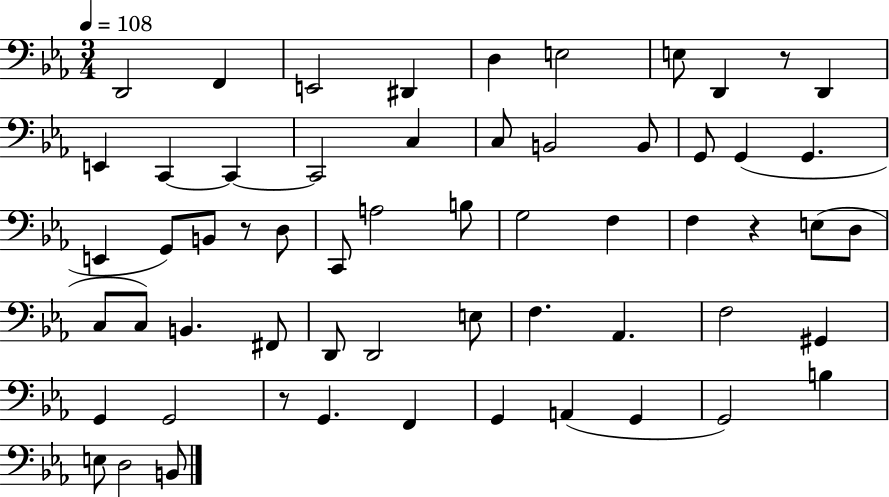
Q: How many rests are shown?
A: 4